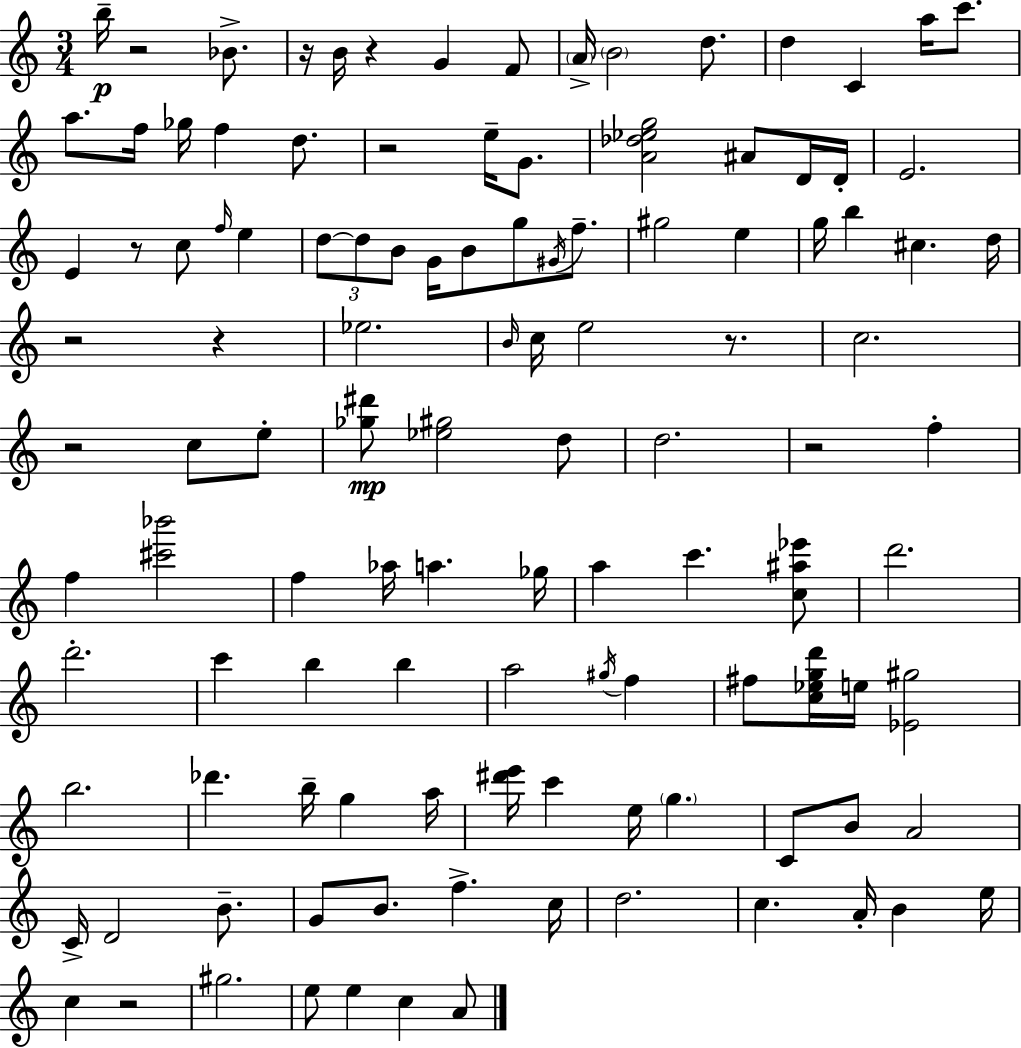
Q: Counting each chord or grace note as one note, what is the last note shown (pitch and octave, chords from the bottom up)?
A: A4